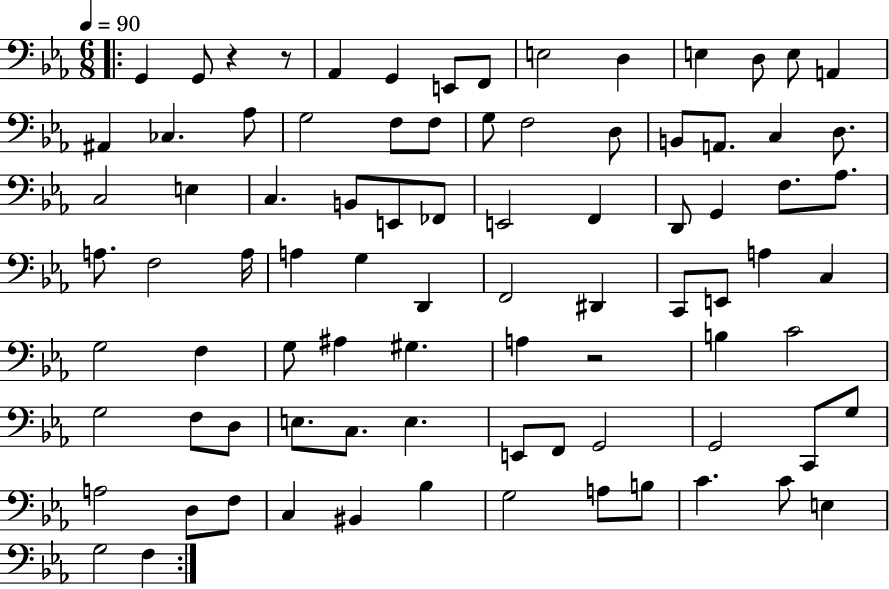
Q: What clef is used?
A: bass